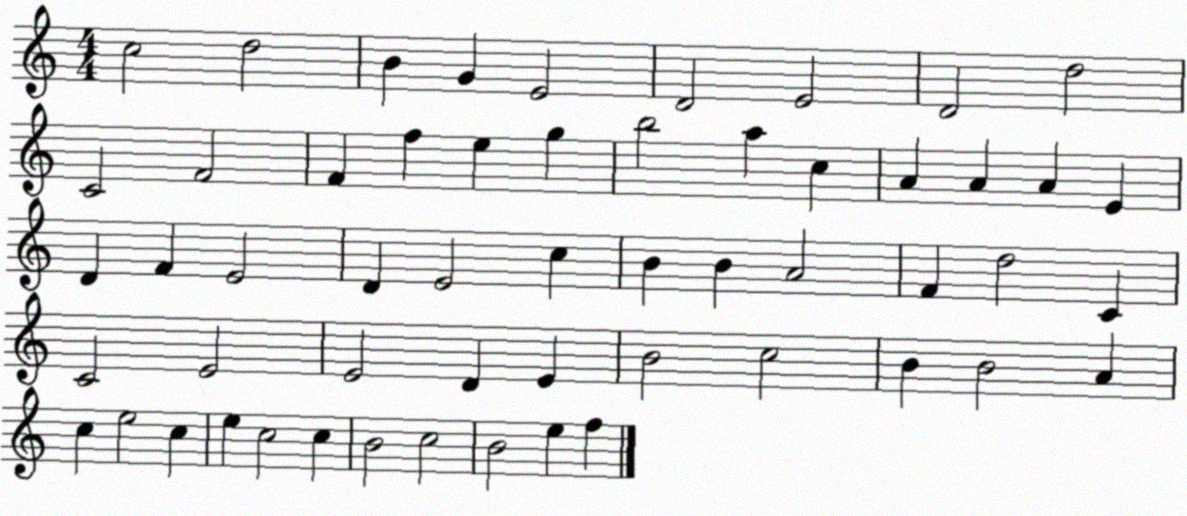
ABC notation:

X:1
T:
M:4/4
L:1/8
K:C
c4 d4 | B2 G2 E4 | D4 E4 | D4 d4 |
C4 F4 | F2 f2 e2 g2 | b4 a2 c2 | A2 A2 A2 E2 |
D2 F2 E4 | D2 E4 c2 | B2 B2 A4 | F2 d4 C2 |
C4 E4 | E4 D2 E2 | B4 c4 | B2 B4 A2 |
c2 e4 c2 | e2 c4 c2 | B4 c4 | B4 e2 f2 |]